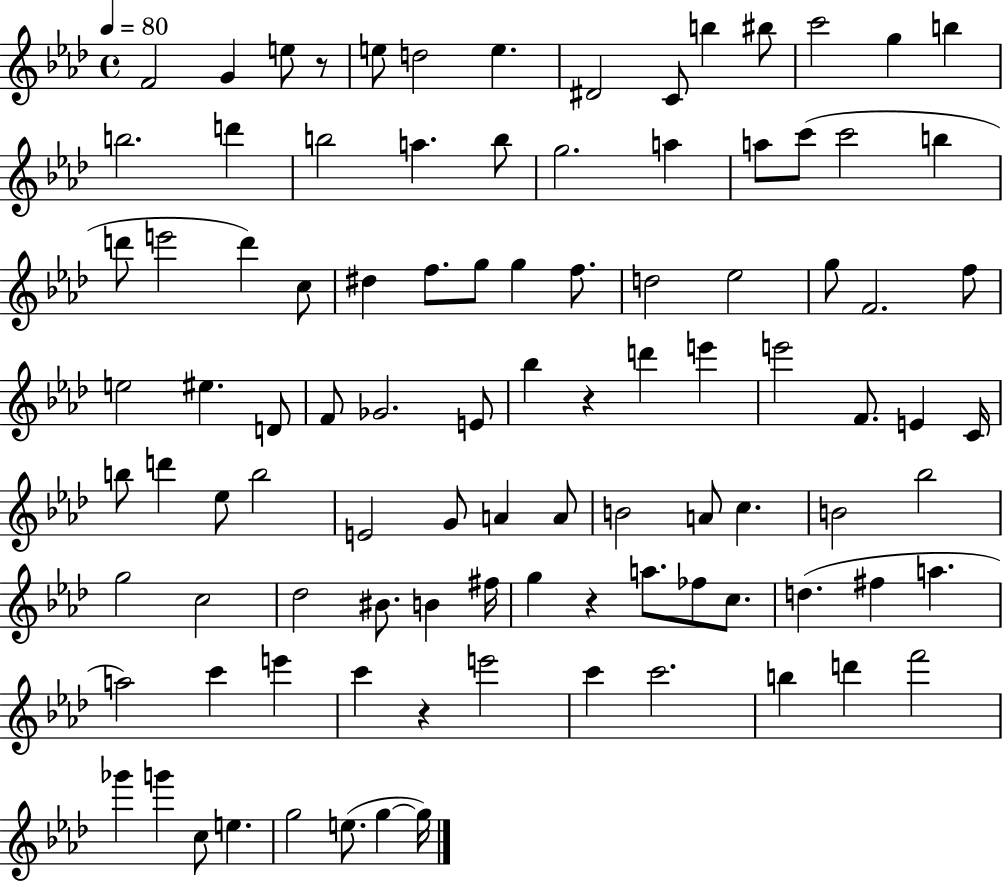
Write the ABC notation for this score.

X:1
T:
M:C
L:1/8
Q:1/4=80
K:Ab
F4 G2 =e z | =e =d4 =e3 | ^D4 C =b2 ^b | c'4 g2 =b2 |
=b6 =d'2 | =b4 =a3 =b | g6 =a2 | =a (c' c'4 =b2 |
=d' =e'4 =d'2) c | ^d2 f3/2 g g2 f3/2 | =d4 e4 | g F6 f |
=e4 ^e3 =D | F _G6 =E | b2 z2 =d'2 =e'2 | =e'4 F3/2 =E2 C/2 |
=b =d'2 e =b4 | =E4 G =A2 =A | =B4 =A c3 | =B4 _b4 |
g4 c4 | d4 ^B3/2 =B2 ^f/2 | g2 z2 =a3/2 _f c3/2 | (=d3 ^f2 =a3 |
=a4) c'2 =e'2 | c'2 z2 =e'4 | c'2 c'6 | =b2 =d'2 f'4 |
_g'2 =g'2 c =e3 | g4 (=e3/2 g2- g/2) |]